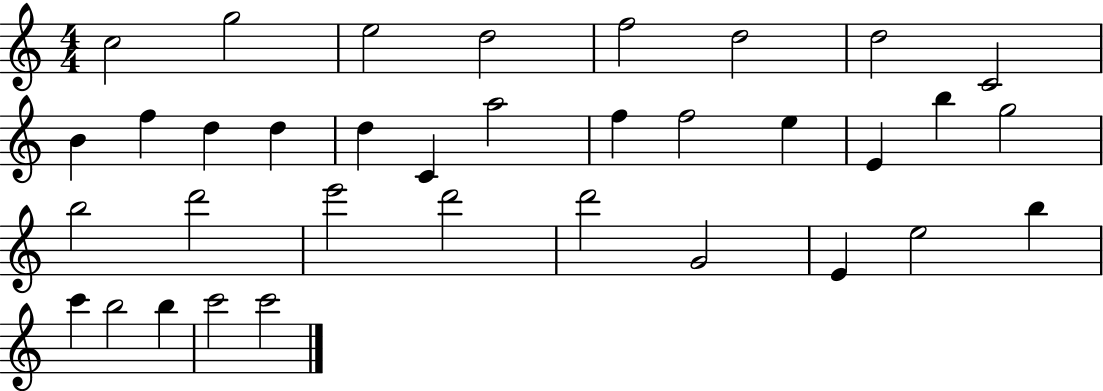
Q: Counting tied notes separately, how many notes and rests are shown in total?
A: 35